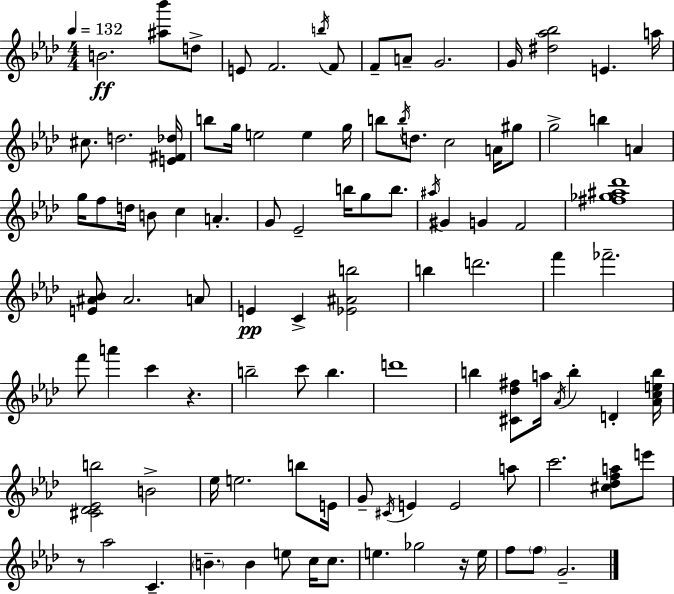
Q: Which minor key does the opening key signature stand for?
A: F minor